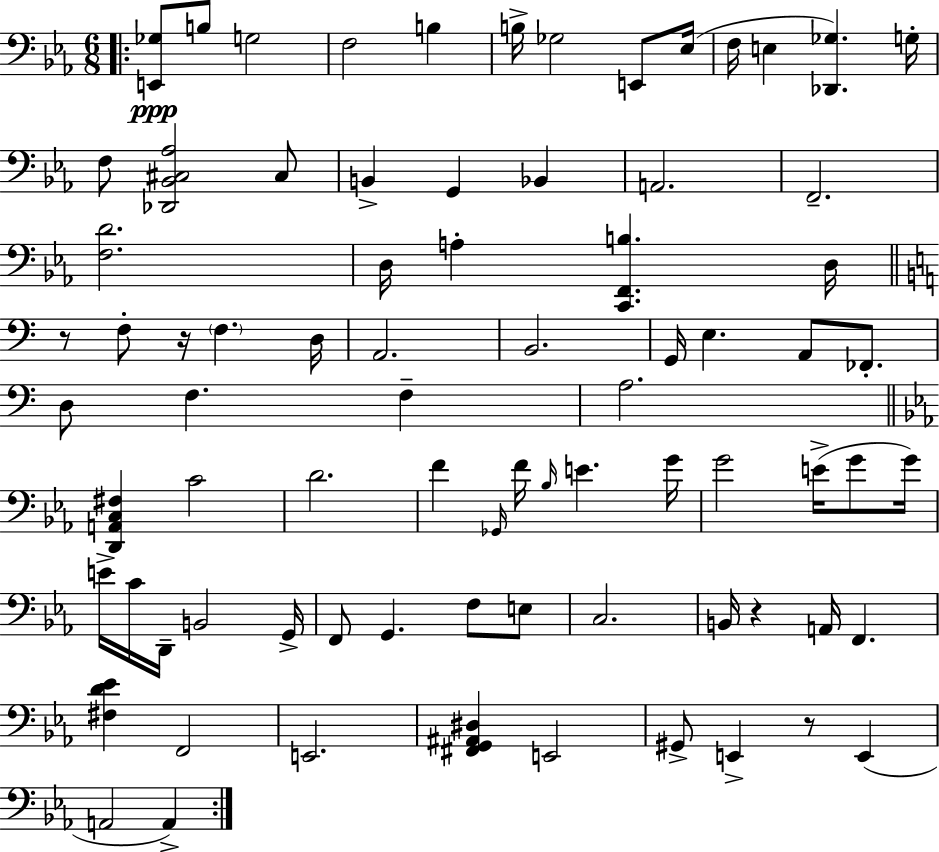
{
  \clef bass
  \numericTimeSignature
  \time 6/8
  \key c \minor
  \repeat volta 2 { \bar ".|:" <e, ges>8\ppp b8 g2 | f2 b4 | b16-> ges2 e,8 ees16( | f16 e4 <des, ges>4.) g16-. | \break f8 <des, bes, cis aes>2 cis8 | b,4-> g,4 bes,4 | a,2. | f,2.-- | \break <f d'>2. | d16 a4-. <c, f, b>4. d16 | \bar "||" \break \key c \major r8 f8-. r16 \parenthesize f4. d16 | a,2. | b,2. | g,16 e4. a,8 fes,8.-. | \break d8 f4. f4-- | a2. | \bar "||" \break \key c \minor <d, a, c fis>4 c'2 | d'2. | f'4 \grace { ges,16 } f'16 \grace { bes16 } e'4. g'16 | g'2 e'16->( g'8 g'16) | \break e'16-> c'16 d,16-- b,2 g,16-> | f,8 g,4. f8 e8 | c2. | b,16 r4 a,16 f,4. | \break <fis d' ees'>4 f,2 | e,2. | <fis, g, ais, dis>4 e,2 | gis,8-> e,4-> r8 e,4( | \break a,2 a,4->) | }
}